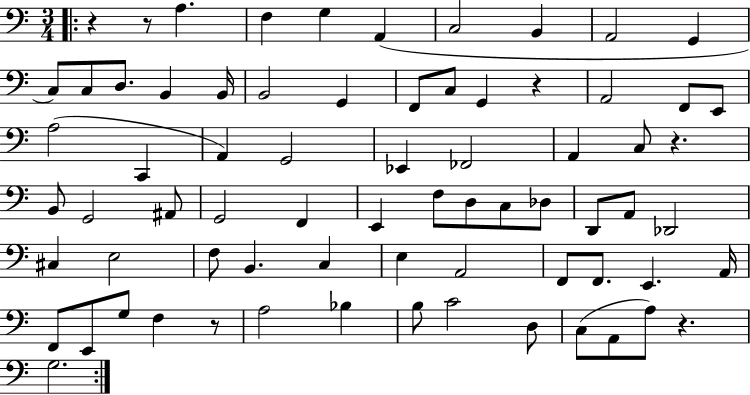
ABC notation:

X:1
T:
M:3/4
L:1/8
K:C clef=bass
|: z2 z A,3 | F,2 G,2 (A,,2 | C,4 B,,2 | A,,4 G,,2 |
C,) C, D,3/2 B,,2 B,,/2 | B,,4 G,,2 | F,, C, G,,2 z2 | A,,4 F,, E,, |
(A,4 C,,2 | A,,2) G,,4 | _E,,2 _F,,4 | A,,2 C, z3 |
B,, G,,4 ^A,, | G,,4 F,,2 | E,,2 F, D, C, _D, | D,, A,, _D,,4 |
^C,2 E,4 | F, B,,3 C,2 | E,2 A,,4 | F,, F,,3/2 E,,3 A,,/2 |
F,, E,, G, F,2 z | A,4 _B,2 | B, C4 D, | (C, A,, A,) z3 |
G,6 :|